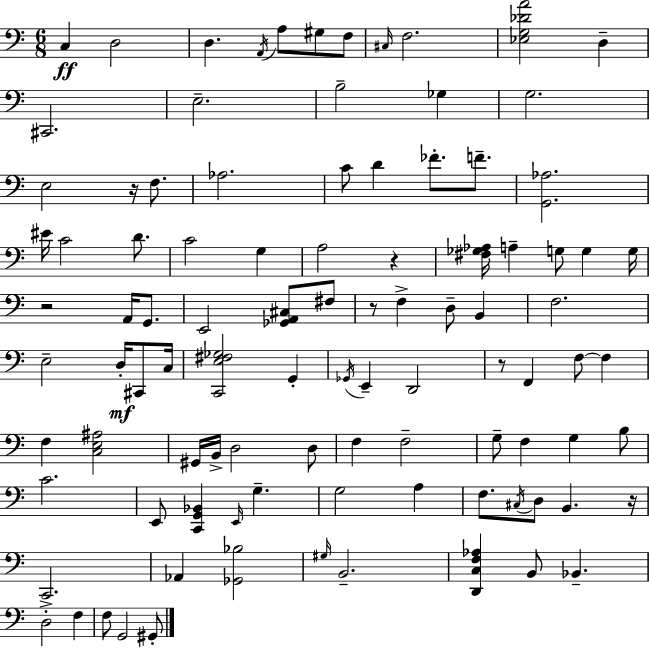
{
  \clef bass
  \numericTimeSignature
  \time 6/8
  \key a \minor
  c4\ff d2 | d4. \acciaccatura { a,16 } a8 gis8 f8 | \grace { cis16 } f2. | <ees g des' a'>2 d4-- | \break cis,2. | e2.-- | b2-- ges4 | g2. | \break e2 r16 f8. | aes2. | c'8 d'4 fes'8.-. f'8.-- | <g, aes>2. | \break eis'16 c'2 d'8. | c'2 g4 | a2 r4 | <fis ges aes>16 a4-- g8 g4 g16 | \break r2 a,16 g,8. | e,2 <ges, a, cis>8 fis8 | r8 f4-> d8-- b,4 | f2. | \break e2-- d16-.\mf cis,8 c16 | <c, e fis ges>2 g,4-. | \acciaccatura { ges,16 } e,4-- d,2 | r8 f,4 f8~ f4 | \break f4 <c e ais>2 | gis,16 b,16-> d2 d8 | f4 f2-- | g8-- f4 g4 b8 | \break c'2. | e,8 <c, g, bes,>4 \grace { e,16 } g4.-- | g2 a4 | f8. \acciaccatura { cis16 } d8 b,4. r16 | \break c,2.-> | aes,4 <ges, bes>2 | \grace { gis16 } b,2.-- | <d, c f aes>4 b,8 bes,4.-- | \break d2-. f4 | f8 g,2 gis,8-. | \bar "|."
}